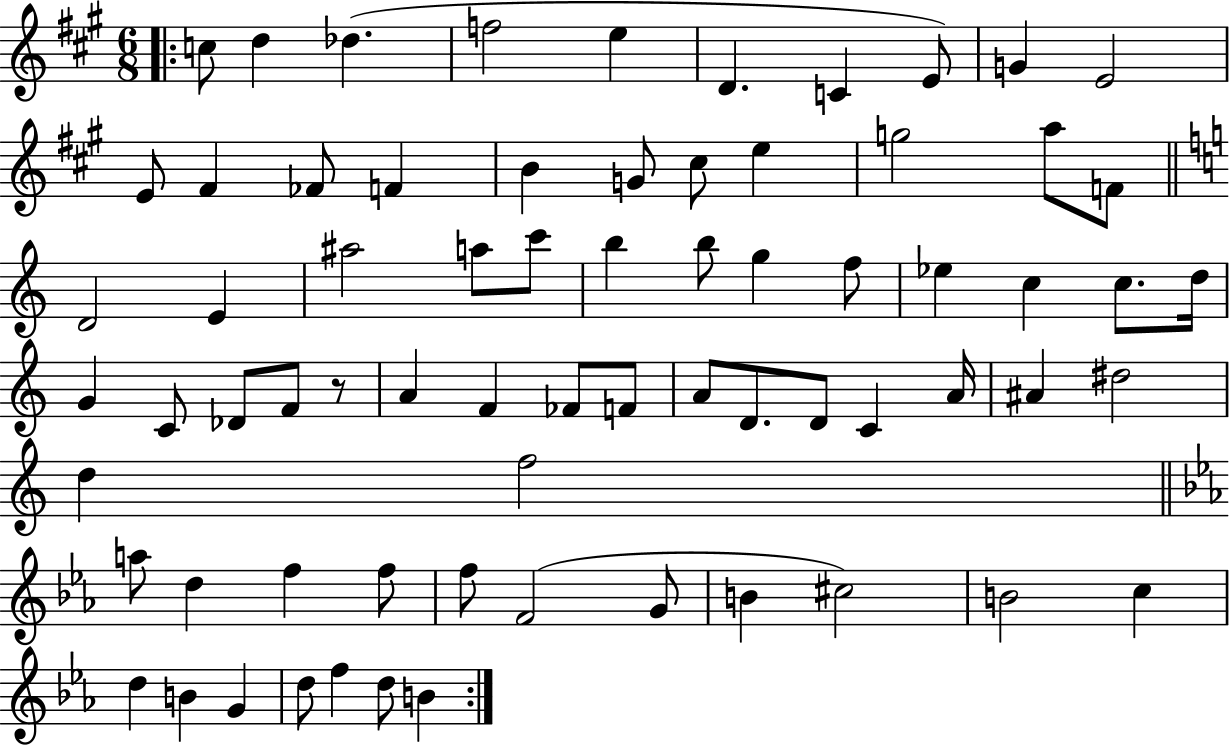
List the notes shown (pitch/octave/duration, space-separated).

C5/e D5/q Db5/q. F5/h E5/q D4/q. C4/q E4/e G4/q E4/h E4/e F#4/q Fb4/e F4/q B4/q G4/e C#5/e E5/q G5/h A5/e F4/e D4/h E4/q A#5/h A5/e C6/e B5/q B5/e G5/q F5/e Eb5/q C5/q C5/e. D5/s G4/q C4/e Db4/e F4/e R/e A4/q F4/q Fb4/e F4/e A4/e D4/e. D4/e C4/q A4/s A#4/q D#5/h D5/q F5/h A5/e D5/q F5/q F5/e F5/e F4/h G4/e B4/q C#5/h B4/h C5/q D5/q B4/q G4/q D5/e F5/q D5/e B4/q